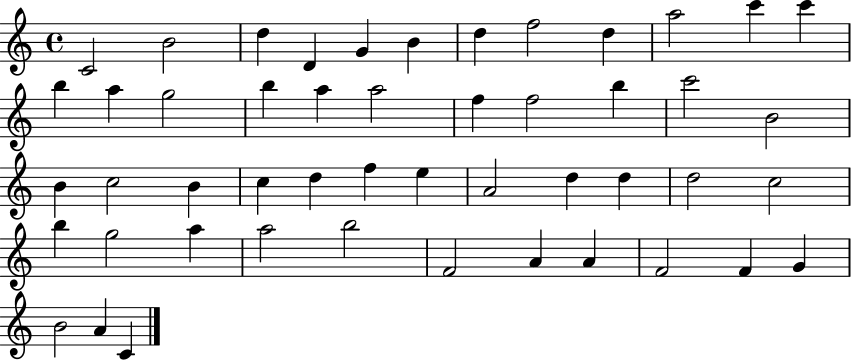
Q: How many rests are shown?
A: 0